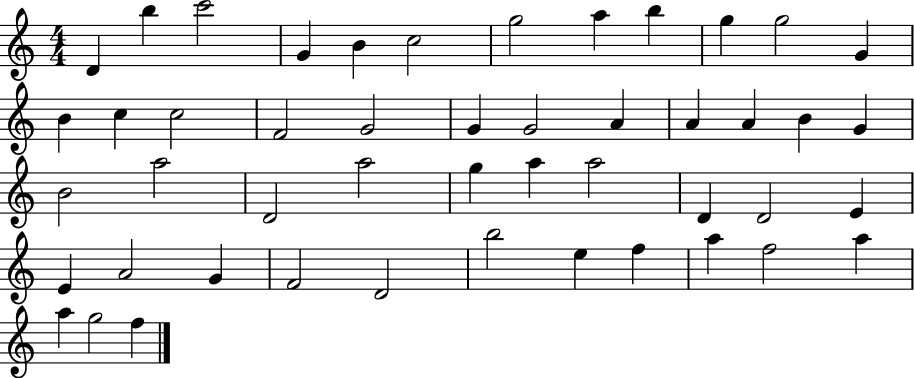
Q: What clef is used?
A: treble